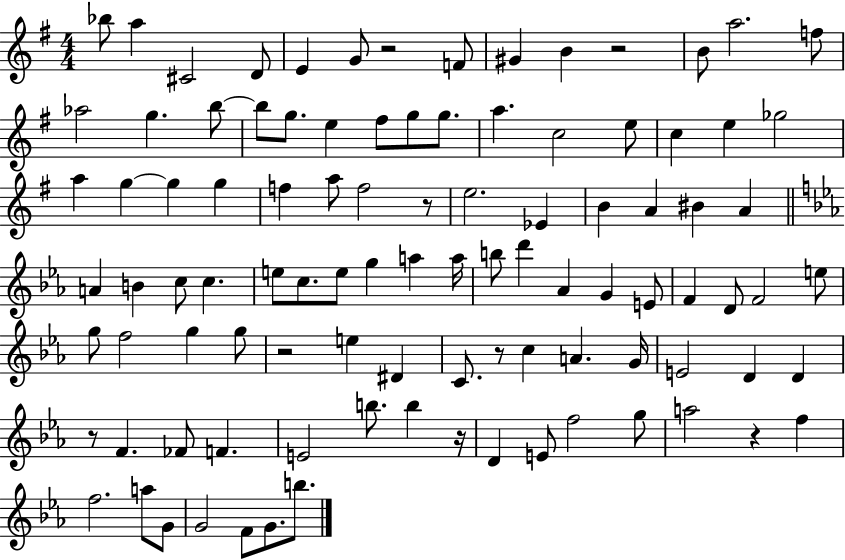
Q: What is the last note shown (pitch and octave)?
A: B5